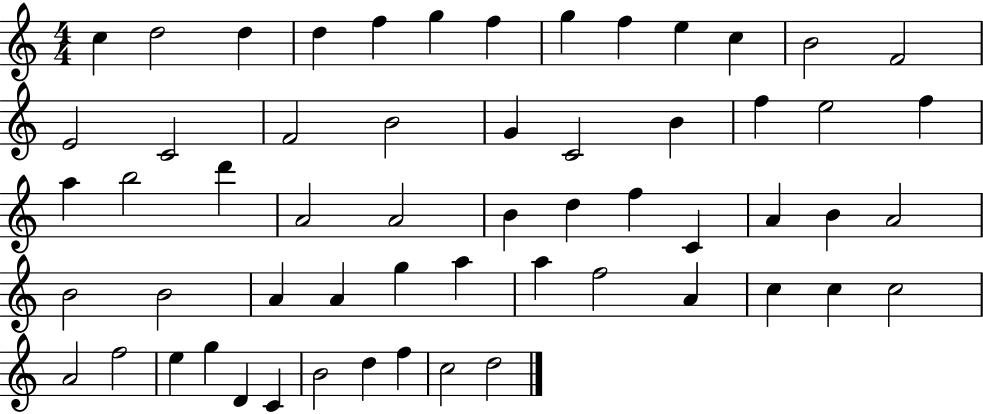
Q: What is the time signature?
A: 4/4